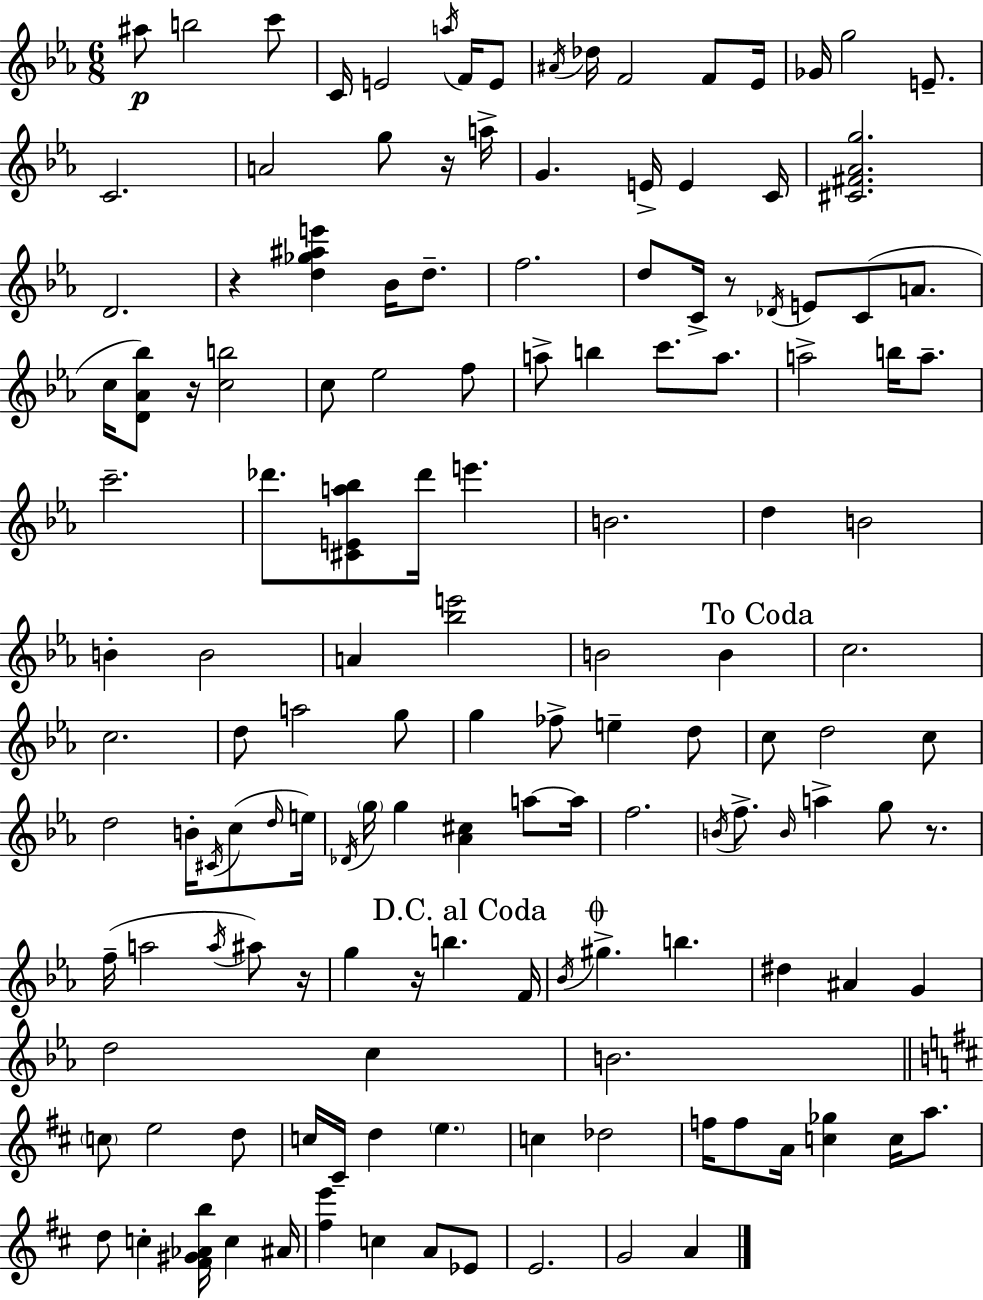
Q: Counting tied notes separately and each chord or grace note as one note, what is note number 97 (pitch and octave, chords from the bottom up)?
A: A#5